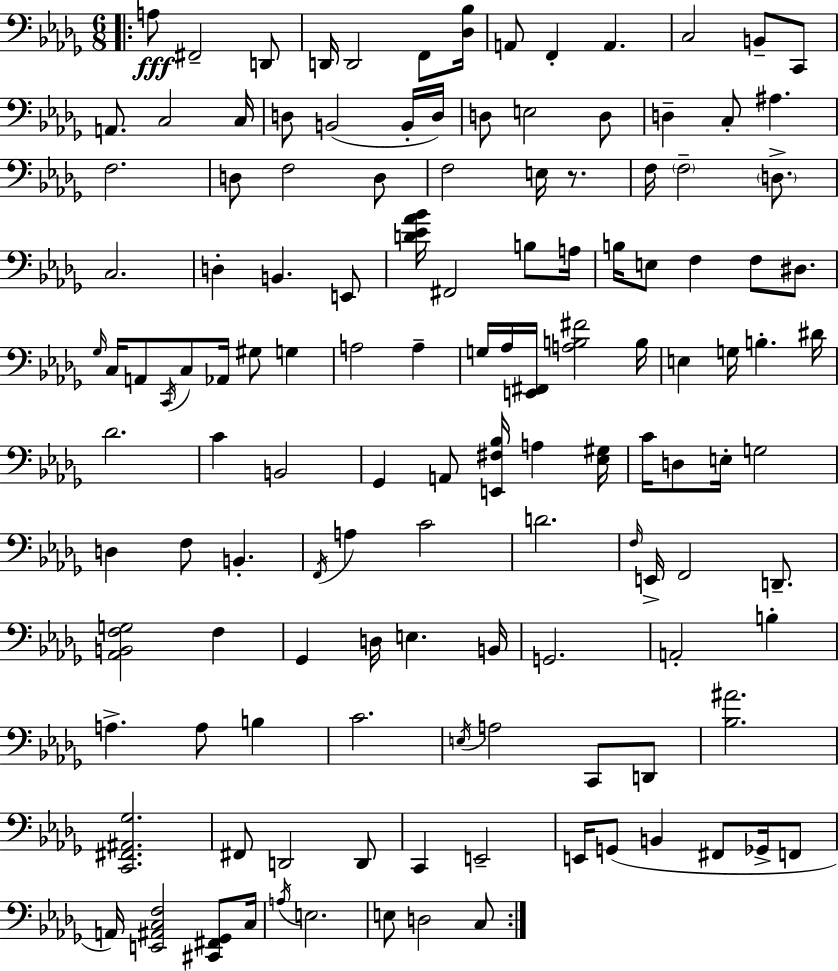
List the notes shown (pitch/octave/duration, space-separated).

A3/e F#2/h D2/e D2/s D2/h F2/e [Db3,Bb3]/s A2/e F2/q A2/q. C3/h B2/e C2/e A2/e. C3/h C3/s D3/e B2/h B2/s D3/s D3/e E3/h D3/e D3/q C3/e A#3/q. F3/h. D3/e F3/h D3/e F3/h E3/s R/e. F3/s F3/h D3/e. C3/h. D3/q B2/q. E2/e [D4,Eb4,Ab4,Bb4]/s F#2/h B3/e A3/s B3/s E3/e F3/q F3/e D#3/e. {Gb3/s} C3/s A2/e {C2/s} C3/e Ab2/s G#3/e G3/q A3/h A3/q G3/s Ab3/s [E2,F#2]/s [A3,B3,F#4]/h B3/s E3/q G3/s B3/q. D#4/s Db4/h. C4/q B2/h Gb2/q A2/e [E2,F#3,Bb3]/s A3/q [Eb3,G#3]/s C4/s D3/e E3/s G3/h D3/q F3/e B2/q. {F2/s} A3/q C4/h D4/h. {F3/s} E2/s F2/h D2/e. [Ab2,B2,F3,G3]/h F3/q Gb2/q D3/s E3/q. B2/s G2/h. A2/h B3/q A3/q. A3/e B3/q C4/h. {E3/s} A3/h C2/e D2/e [Bb3,A#4]/h. [C2,F#2,A#2,Gb3]/h. F#2/e D2/h D2/e C2/q E2/h E2/s G2/e B2/q F#2/e Gb2/s F2/e A2/s [E2,A#2,C3,F3]/h [C#2,F#2,Gb2]/e C3/s {A3/s} E3/h. E3/e D3/h C3/e